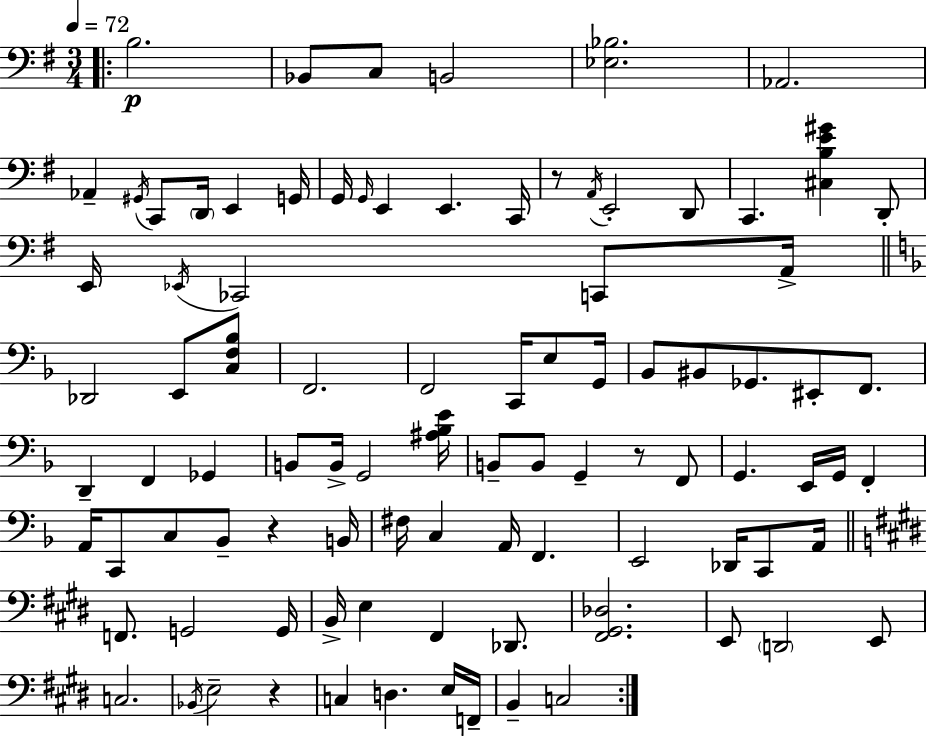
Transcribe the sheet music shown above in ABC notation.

X:1
T:
M:3/4
L:1/8
Q:1/4=72
K:G clef=bass
|: !p!B,6 | _B,, C, =B,,4 | [_E,_B,]6 | _A,,6 |
!tenuto!_A,,2 {/^G,,/2} C,, D,,/2 E,,2 =G,,/2 | G,,/2 {G,,/2} E,,2 E,,3 C,,/2 | z {/A,,/2} .E,,4 D,, | C,,3 [^C,B,E^G]2 .D,, |
E,,/2 {/_E,,/2} _C,,4 =C,, !accent!A,,/2 ||
K:F clef=bass
_D,,4 E,, [C,F,B,] | F,,6 | F,,4 C,,/2 E, G,,/2 | B,, ^B,, _G,,3/2 .^E,, F,,3/2 |
!tenuto!D,,2 F,,2 _G,,2 | =B,, !accent!=B,,/2 G,,4 [^A,_B,E]/2 | !tenuto!=B,, =B,, !tenuto!G,,2 z F,, | G,,3 E,,/2 G,,/2 .F,,2 |
A,,/2 C,, C, !tenuto!B,, z2 =B,,/2 | ^F,/2 C,2 A,,/2 =F,,3 | E,,4 _D,,/2 C,, A,,/2 ||
K:E clef=bass
=F,,3/2 =G,,4 =G,,/2 | !accent!B,,/2 E,2 F,,2 _D,,3/2 | [F,,G,,_D,]6 | E,, =D,,4 E,, |
=C,6 | {/_B,,/2} !tenuto!E,4 z2 | =C,2 =D,3 E,/2 !tenuto!=F,,/2 | !tenuto!B,,2 =C,4 :|